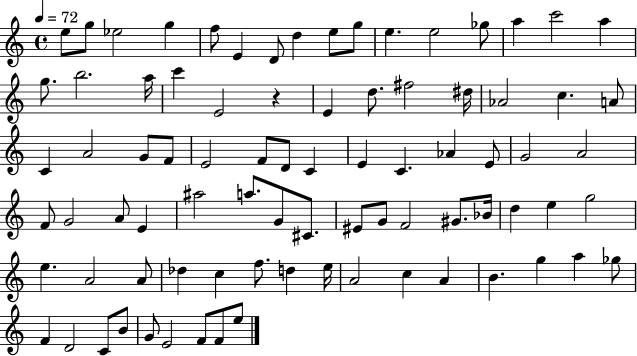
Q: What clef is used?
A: treble